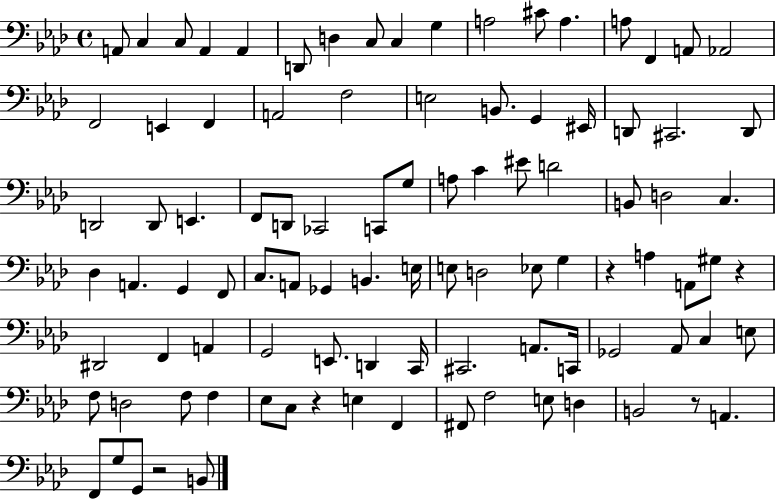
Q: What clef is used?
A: bass